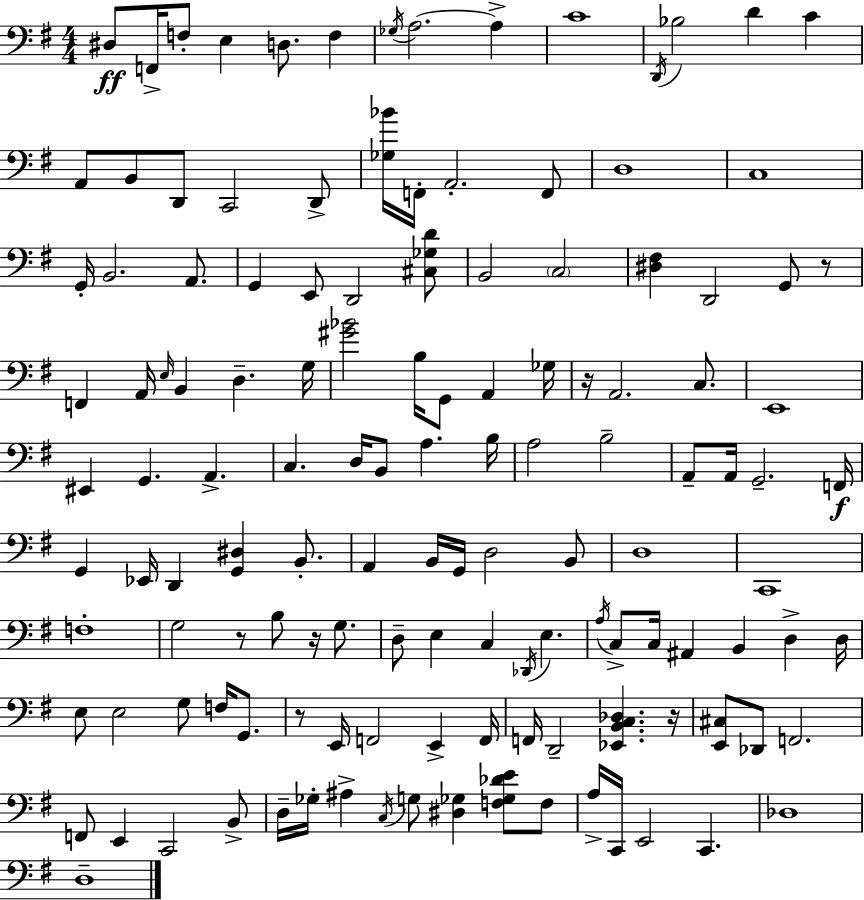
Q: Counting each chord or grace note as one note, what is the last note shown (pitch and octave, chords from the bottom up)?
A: D3